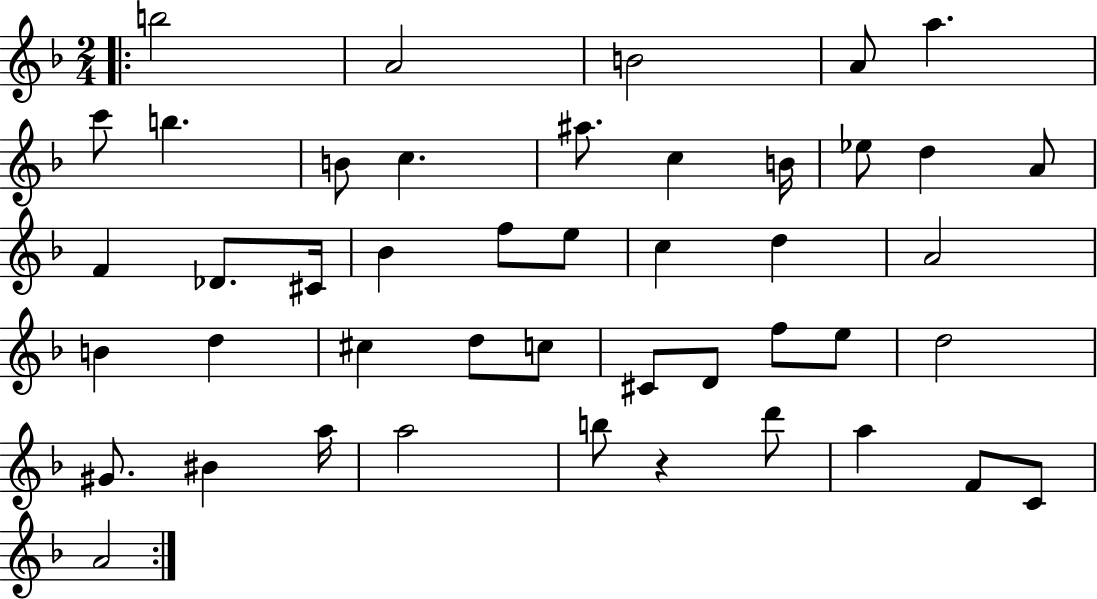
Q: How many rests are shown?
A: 1